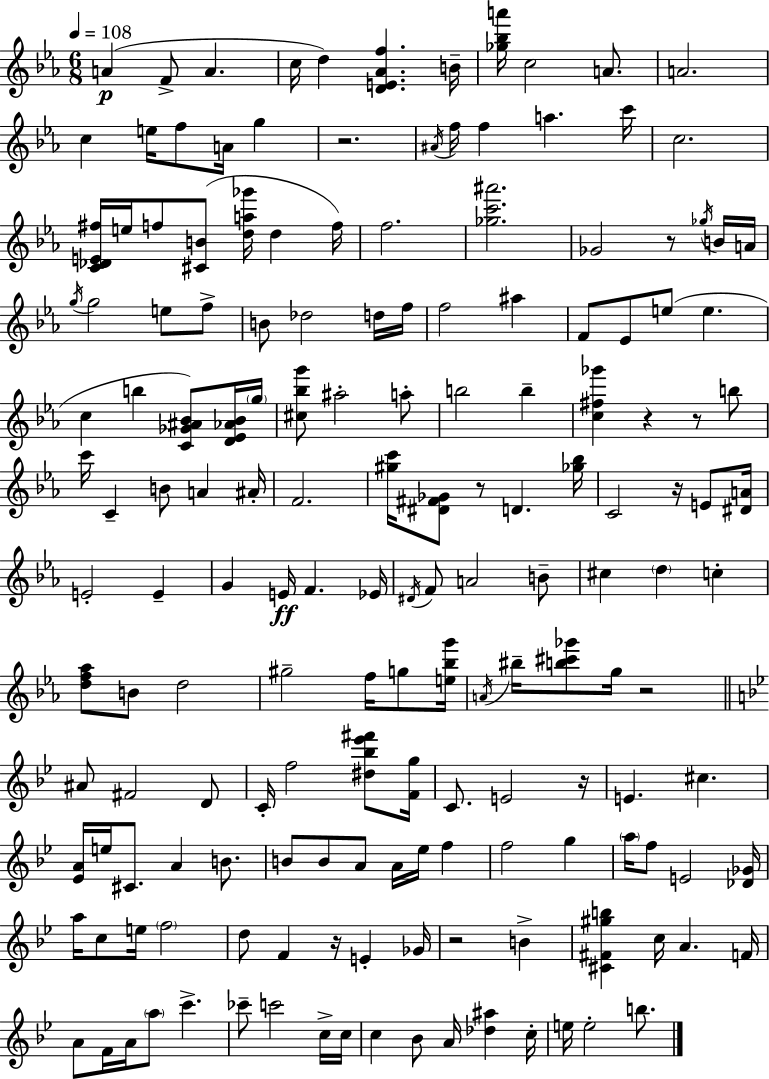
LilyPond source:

{
  \clef treble
  \numericTimeSignature
  \time 6/8
  \key ees \major
  \tempo 4 = 108
  a'4(\p f'8-> a'4. | c''16 d''4) <d' e' aes' f''>4. b'16-- | <ges'' bes'' a'''>16 c''2 a'8. | a'2. | \break c''4 e''16 f''8 a'16 g''4 | r2. | \acciaccatura { ais'16 } f''16 f''4 a''4. c'''16 | c''2. | \break <c' des' e' fis''>16 e''16 f''8 <cis' b'>8( <d'' a'' ges'''>16 d''4 f''16) | f''2. | <ges'' c''' ais'''>2. | ges'2 r8 \acciaccatura { ges''16 } b'16 a'16 | \break \acciaccatura { g''16 } g''2 e''8 f''8-> | b'8 des''2 d''16 f''16 | f''2 ais''4 | f'8 ees'8 e''8( e''4. | \break c''4 b''4 <c' ges' ais' bes'>8) <d' ees' aes' bes'>16 \parenthesize g''16 | <cis'' bes'' g'''>8 ais''2-. a''8-. | b''2 b''4-- | <c'' fis'' ges'''>4 r4 r8 b''8 | \break c'''16 c'4-- b'8 a'4 ais'16-. | f'2. | <gis'' c'''>16 <dis' fis' ges'>8 r8 d'4. <ges'' bes''>16 | c'2 r16 e'8 <dis' a'>16 | \break e'2-. e'4-- | g'4 e'16\ff f'4. ees'16 | \acciaccatura { dis'16 } f'8 a'2 b'8-- | cis''4 \parenthesize d''4 c''4-. | \break <d'' f'' aes''>8 b'8 d''2 | gis''2-- f''16 g''8 <e'' bes'' g'''>16 | \acciaccatura { a'16 } bis''16-- <b'' cis''' ges'''>8 g''16 r2 | \bar "||" \break \key g \minor ais'8 fis'2 d'8 | c'16-. f''2 <dis'' bes'' ees''' fis'''>8 <f' g''>16 | c'8. e'2 r16 | e'4. cis''4. | \break <ees' a'>16 e''16 cis'8. a'4 b'8. | b'8 b'8 a'8 a'16 ees''16 f''4 | f''2 g''4 | \parenthesize a''16 f''8 e'2 <des' ges'>16 | \break a''16 c''8 e''16 \parenthesize f''2 | d''8 f'4 r16 e'4-. ges'16 | r2 b'4-> | <cis' fis' gis'' b''>4 c''16 a'4. f'16 | \break a'8 f'16 a'16 \parenthesize a''8 c'''4.-> | ces'''8-- c'''2 c''16-> c''16 | c''4 bes'8 a'16 <des'' ais''>4 c''16-. | e''16 e''2-. b''8. | \break \bar "|."
}